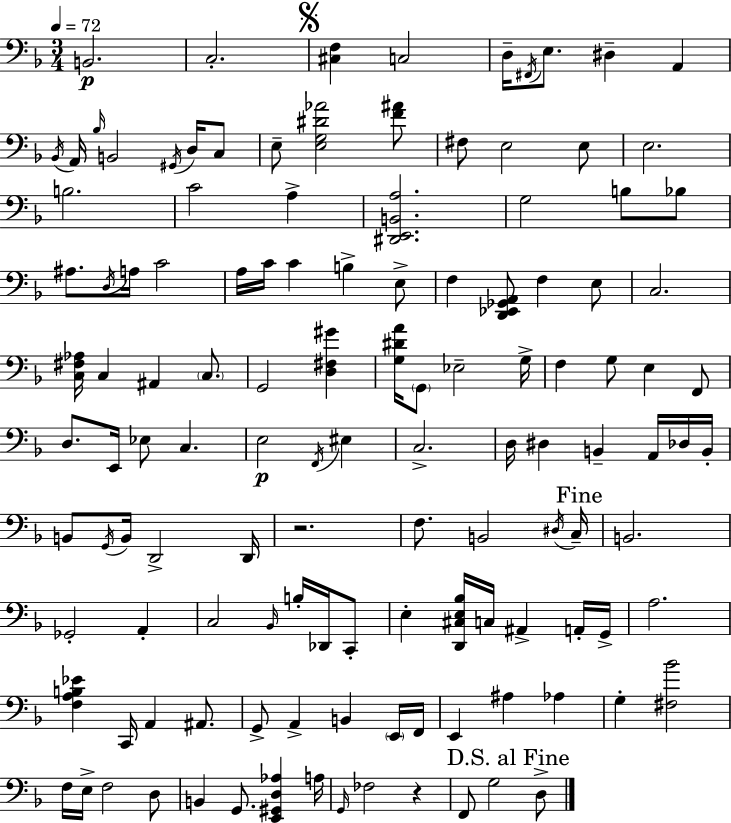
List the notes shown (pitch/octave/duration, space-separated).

B2/h. C3/h. [C#3,F3]/q C3/h D3/s {F#2/s} E3/e. D#3/q A2/q {Bb2/s} A2/s {Bb3/s} B2/h {G#2/s} D3/s C3/e E3/e [E3,G3,D#4,Ab4]/h [F4,A#4]/e F#3/e E3/h E3/e E3/h. B3/h. C4/h A3/q [D#2,E2,B2,A3]/h. G3/h B3/e Bb3/e A#3/e. {D3/s} A3/s C4/h A3/s C4/s C4/q B3/q E3/e F3/q [D2,Eb2,Gb2,A2]/e F3/q E3/e C3/h. [C3,F#3,Ab3]/s C3/q A#2/q C3/e. G2/h [D3,F#3,G#4]/q [G3,D#4,A4]/s G2/e Eb3/h G3/s F3/q G3/e E3/q F2/e D3/e. E2/s Eb3/e C3/q. E3/h {F2/s} E#3/q C3/h. D3/s D#3/q B2/q A2/s Db3/s B2/s B2/e {G2/s} B2/s D2/h D2/s R/h. F3/e. B2/h {D#3/s} C3/s B2/h. Gb2/h A2/q C3/h {Bb2/s} B3/s Db2/s C2/e E3/q [D2,C#3,E3,Bb3]/s C3/s A#2/q A2/s G2/s A3/h. [F3,A3,B3,Eb4]/q C2/s A2/q A#2/e. G2/e A2/q B2/q E2/s F2/s E2/q A#3/q Ab3/q G3/q [F#3,Bb4]/h F3/s E3/s F3/h D3/e B2/q G2/e. [E2,G#2,D3,Ab3]/q A3/s {G2/s} Fb3/h R/q F2/e G3/h D3/e